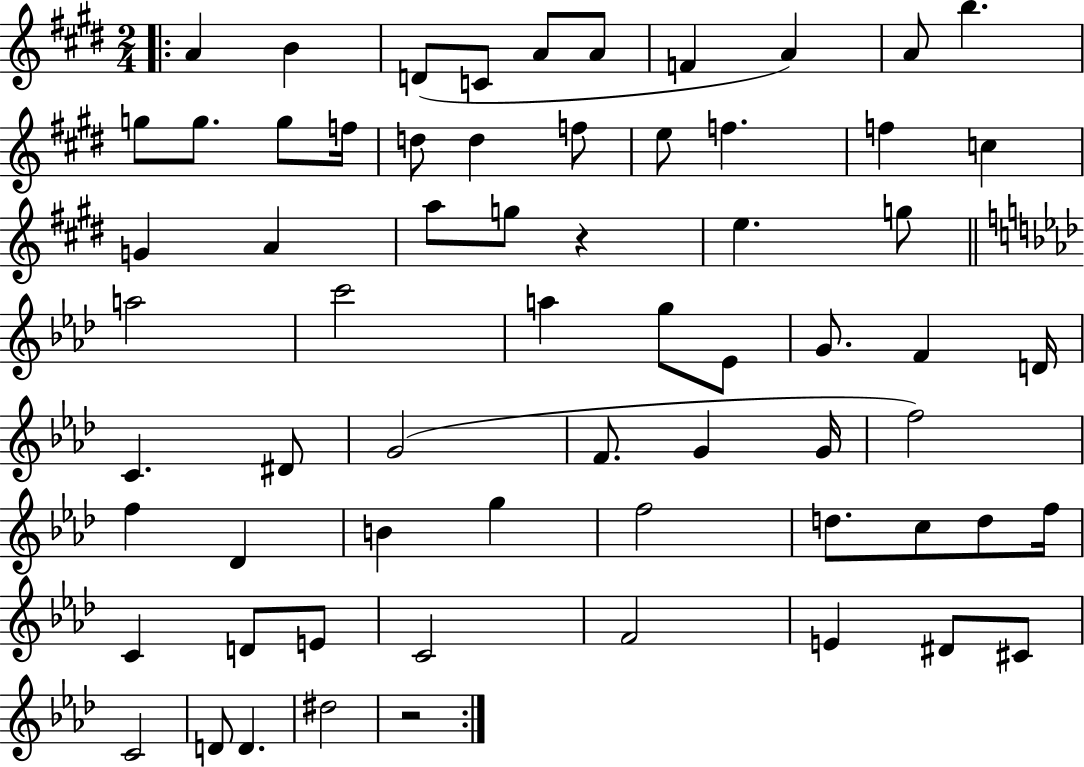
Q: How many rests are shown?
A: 2